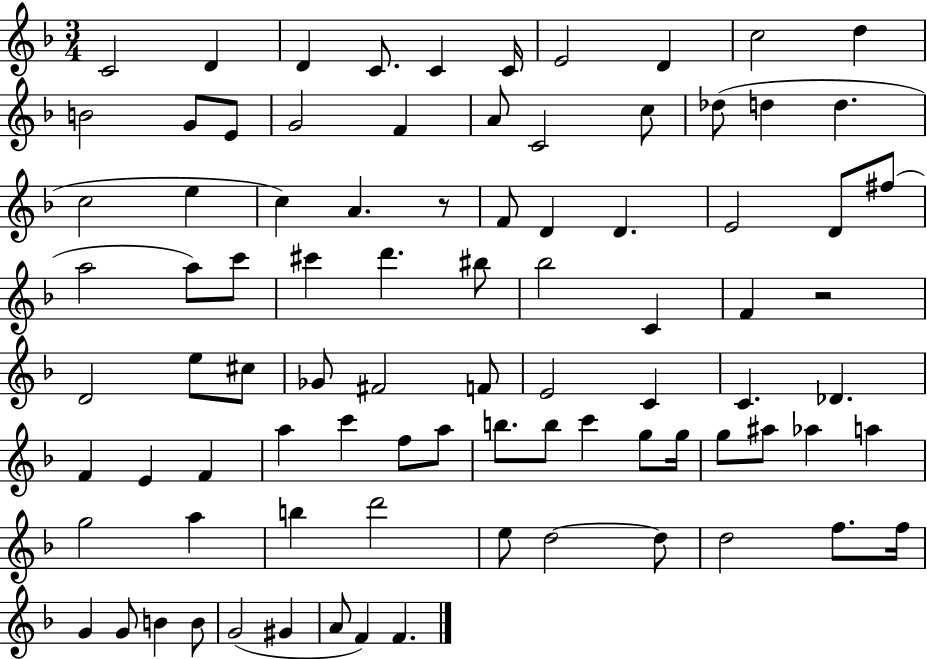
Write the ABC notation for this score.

X:1
T:
M:3/4
L:1/8
K:F
C4 D2 | D2 C3/2 C2 C/2 | E4 D2 | c4 d2 |
=B4 G E | G4 F2 | A C4 c | (_d =d2 =d3 |
c4 e2 | c2) A3 z | F D2 D3 | E4 D (^f |
a4 a) c' | ^c'2 d'3 ^b | b4 C2 | F2 z4 |
D4 e ^c | _G ^F4 =F | E4 C2 | C3 _D3 |
F2 E2 F2 | a2 c'2 f a | =b3/2 =b c'2 g g/2 | g ^a _a2 =a2 |
g4 a2 | =b2 d'4 | e d4- d | d4 f3/2 f/2 |
G2 G =B2 =B | (G4 ^G2 | A F2) F3 |]